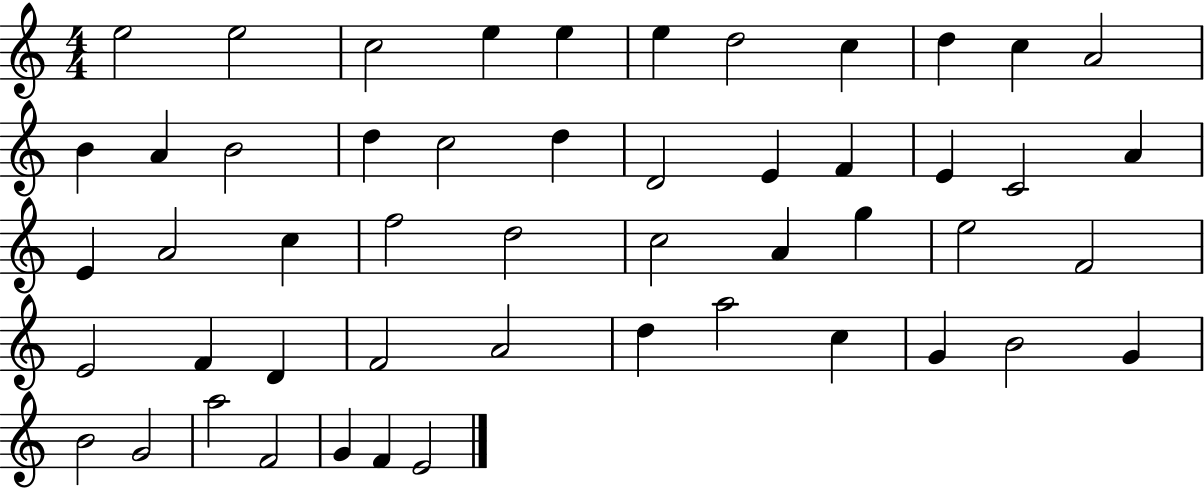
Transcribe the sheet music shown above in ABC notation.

X:1
T:
M:4/4
L:1/8
K:C
e4 e4 | c4 e2 e2 | e2 d4 c2 | d2 c2 A4 |
B2 A2 B4 | d2 c4 d2 | D4 E2 F2 | E2 C4 A2 |
E2 A4 c2 | f4 d4 | c4 A2 g2 | e4 F4 |
E4 F2 D2 | F4 A4 | d2 a4 c2 | G2 B4 G2 |
B4 G4 | a4 F4 | G2 F2 E4 |]